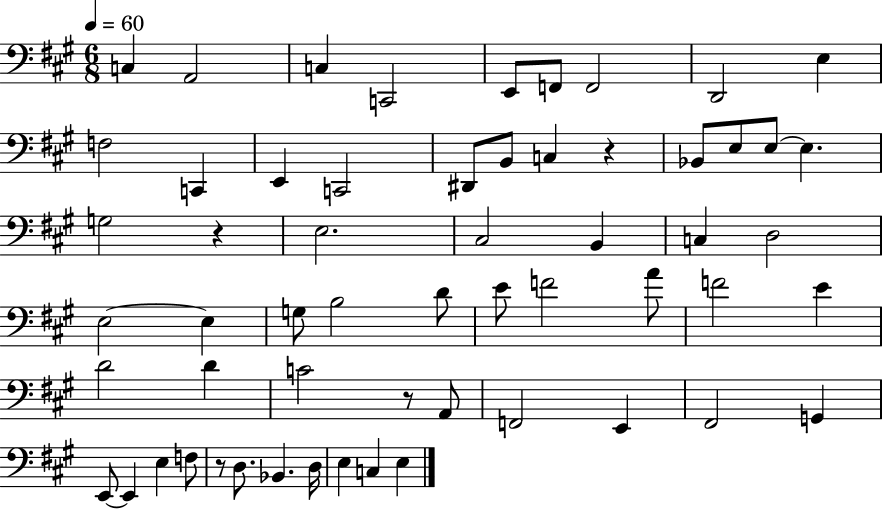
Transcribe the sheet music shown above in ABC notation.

X:1
T:
M:6/8
L:1/8
Q:1/4=60
K:A clef=bass
=C,2 A,,4 | =C,2 =C,,4 | E,, =F,, =F,,4 | D,,4 E,2 |
=F,4 =C,,2 | E,,2 =C,,4 | ^D,, B,, =C,2 z2 | _B,, E, E,- E,3 |
=G,4 z2 | E,6 | C,4 B,,2 | =C,2 D,4 |
E,4- E,2 | =G, B,4 D | E =F4 A | =F4 E2 |
D4 D2 | =C4 z A,, | =F,,4 E,,2 | F,,4 =G,,2 |
E,,- E,,2 E,2 =F, | z D,3/2 _B,,3 D,/2 | E,2 =C,2 E,2 |]